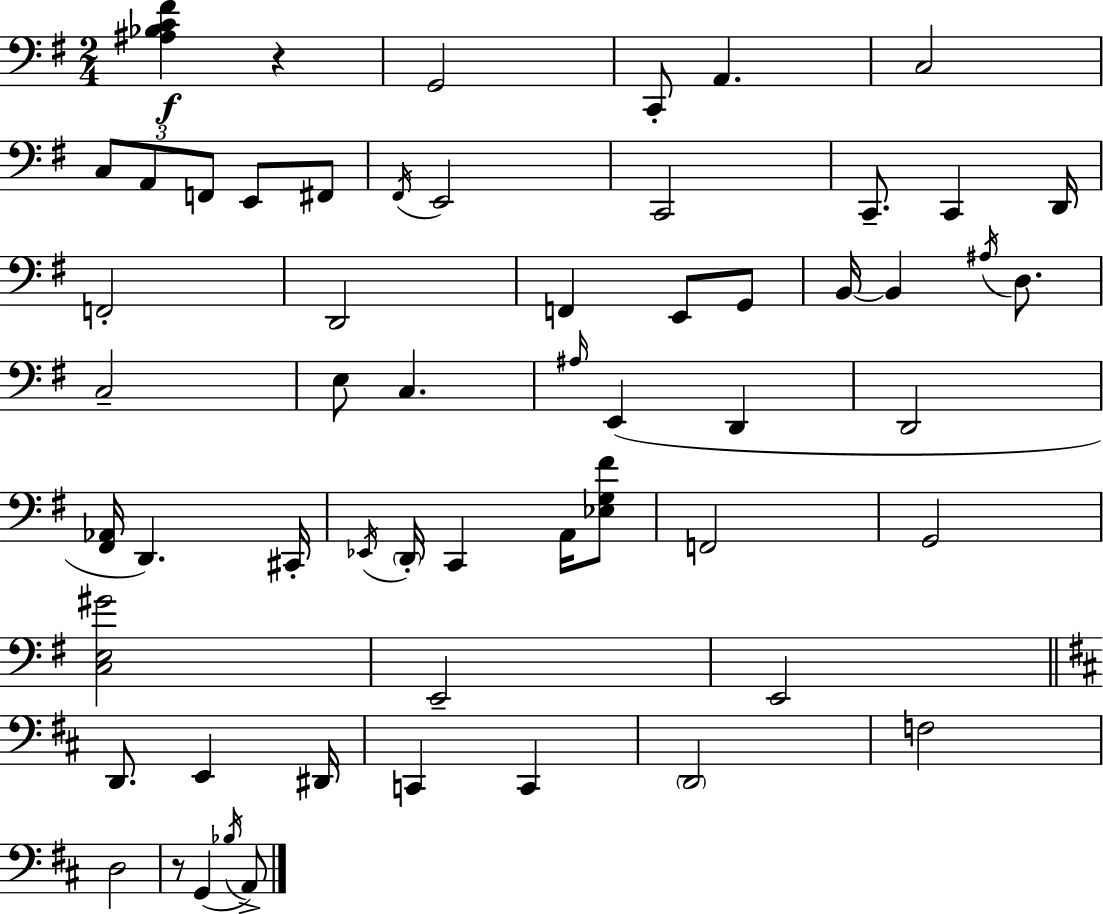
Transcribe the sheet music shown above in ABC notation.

X:1
T:
M:2/4
L:1/8
K:Em clef=bass
!f![^A,_B,CF]2 z2 | G,,4 | .C,, A,,3 | C,4 |
(3C, A,, =F,, E,, ^F,, | {/F,,/2} E,,4 | C,,4 | !tenuto!C,,3/2 C,,2 D,,/2 |
.=F,,4 | D,,4 | =F,,2 E,, G,, | B,,/2- B,,2 {/^A,/2} D,3/2 |
!tenuto!C,4 | E, C,3 | {^A,/2} (E,,2 D,,2 | D,,4 |
[F,,_A,,]/2 D,,3) .^C,,/2 | {/_E,,/2} .D,,/2 C,,2 A,,/2 [_E,G,F] | =F,,4 | G,,4 |
[C,E,^G]4 | !tenuto!E,,4 | E,,4 ||
K:Bm clef=bass
D,,3/2 E,,2 ^D,,/2 | =C,,2 =C,,2 | D,,4 | =F,4 |
D,4 | z (G,,2 {/_B,/2} !accent!A,,) |]